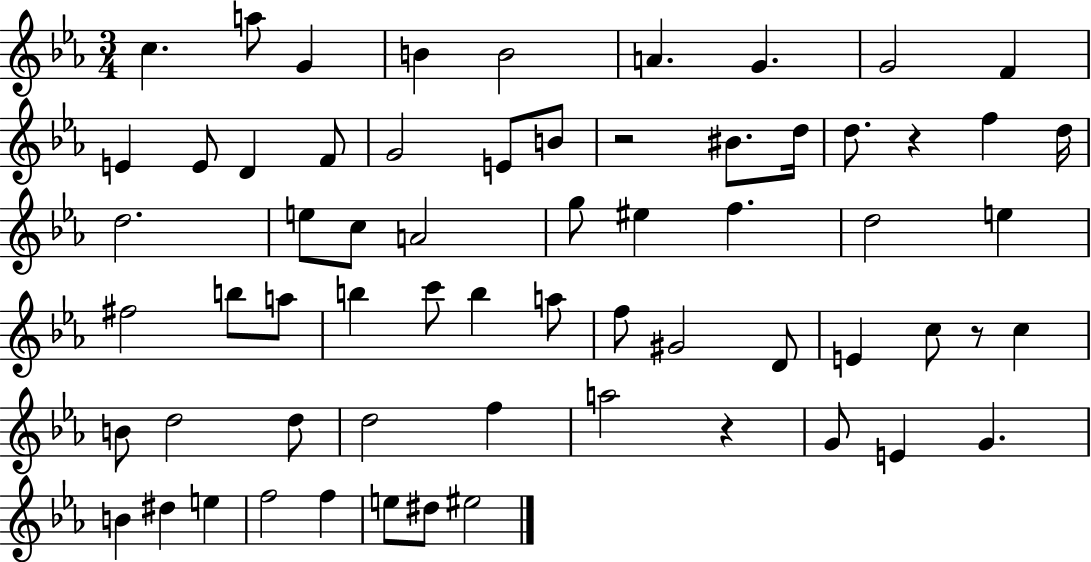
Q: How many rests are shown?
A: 4